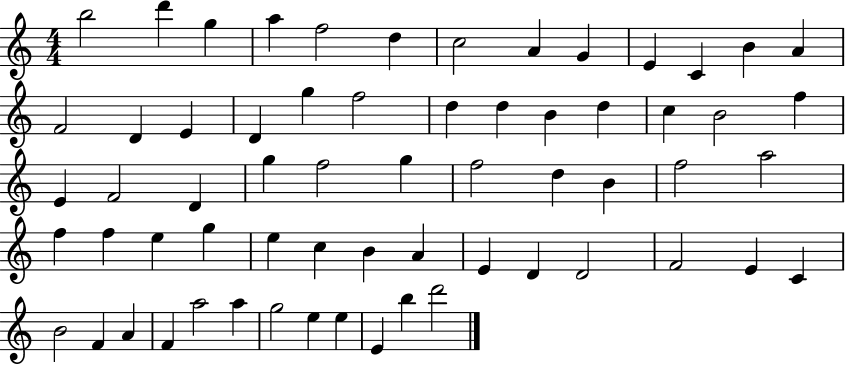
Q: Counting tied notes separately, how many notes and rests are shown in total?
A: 63